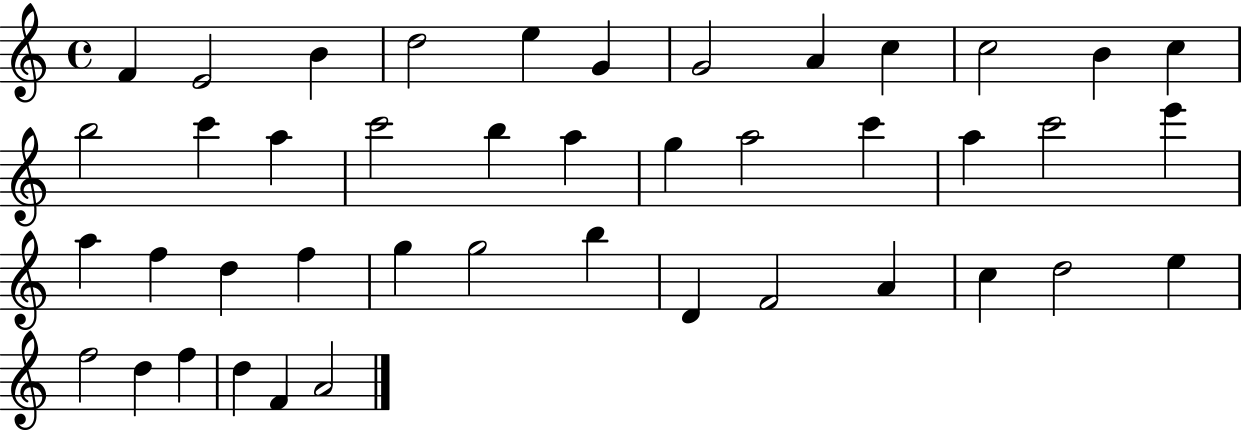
F4/q E4/h B4/q D5/h E5/q G4/q G4/h A4/q C5/q C5/h B4/q C5/q B5/h C6/q A5/q C6/h B5/q A5/q G5/q A5/h C6/q A5/q C6/h E6/q A5/q F5/q D5/q F5/q G5/q G5/h B5/q D4/q F4/h A4/q C5/q D5/h E5/q F5/h D5/q F5/q D5/q F4/q A4/h